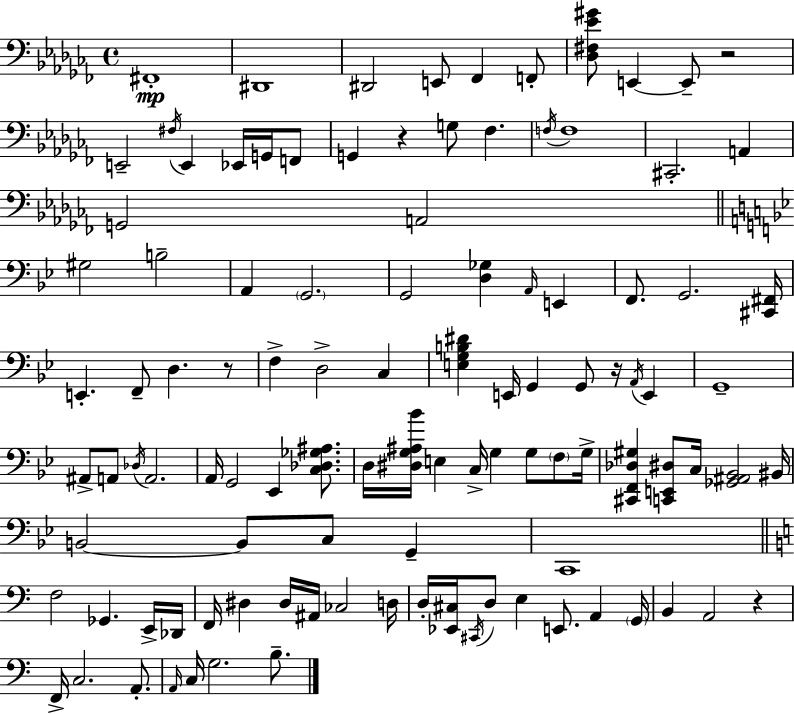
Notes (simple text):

F#2/w D#2/w D#2/h E2/e Fb2/q F2/e [Db3,F#3,Eb4,G#4]/e E2/q E2/e R/h E2/h {F#3/s} E2/q Eb2/s G2/s F2/e G2/q R/q G3/e Fb3/q. {F3/s} F3/w C#2/h. A2/q G2/h A2/h G#3/h B3/h A2/q G2/h. G2/h [D3,Gb3]/q {A2/s} E2/q F2/e. G2/h. [C#2,F#2]/s E2/q. F2/e D3/q. R/e F3/q D3/h C3/q [E3,G3,B3,D#4]/q E2/s G2/q G2/e R/s {A2/s} E2/q G2/w A#2/e A2/e {Db3/s} A2/h. A2/s G2/h Eb2/q [C3,Db3,Gb3,A#3]/e. D3/s [D#3,G3,A#3,Bb4]/s E3/q C3/s G3/q G3/e F3/e G3/s [C#2,F2,Db3,G#3]/q [C2,E2,D#3]/e C3/s [Gb2,A#2,Bb2]/h B#2/s B2/h B2/e C3/e G2/q C2/w F3/h Gb2/q. E2/s Db2/s F2/s D#3/q D#3/s A#2/s Cb3/h D3/s D3/s [Eb2,C#3]/s {C#2/s} D3/e E3/q E2/e. A2/q G2/s B2/q A2/h R/q F2/s C3/h. A2/e. {A2/s} C3/s G3/h. B3/e.